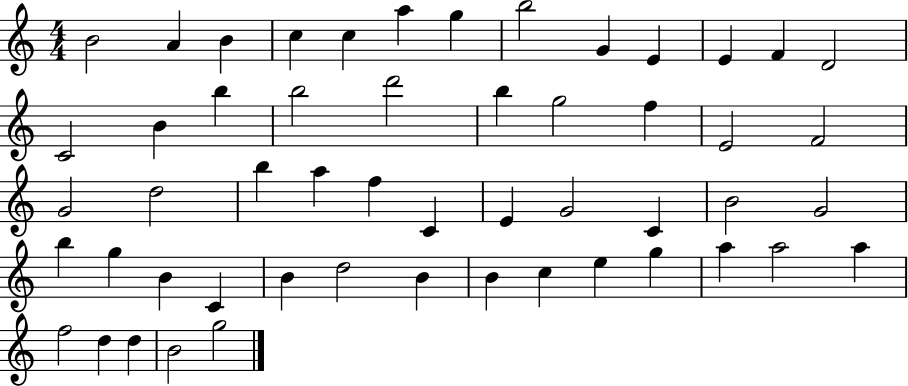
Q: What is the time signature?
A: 4/4